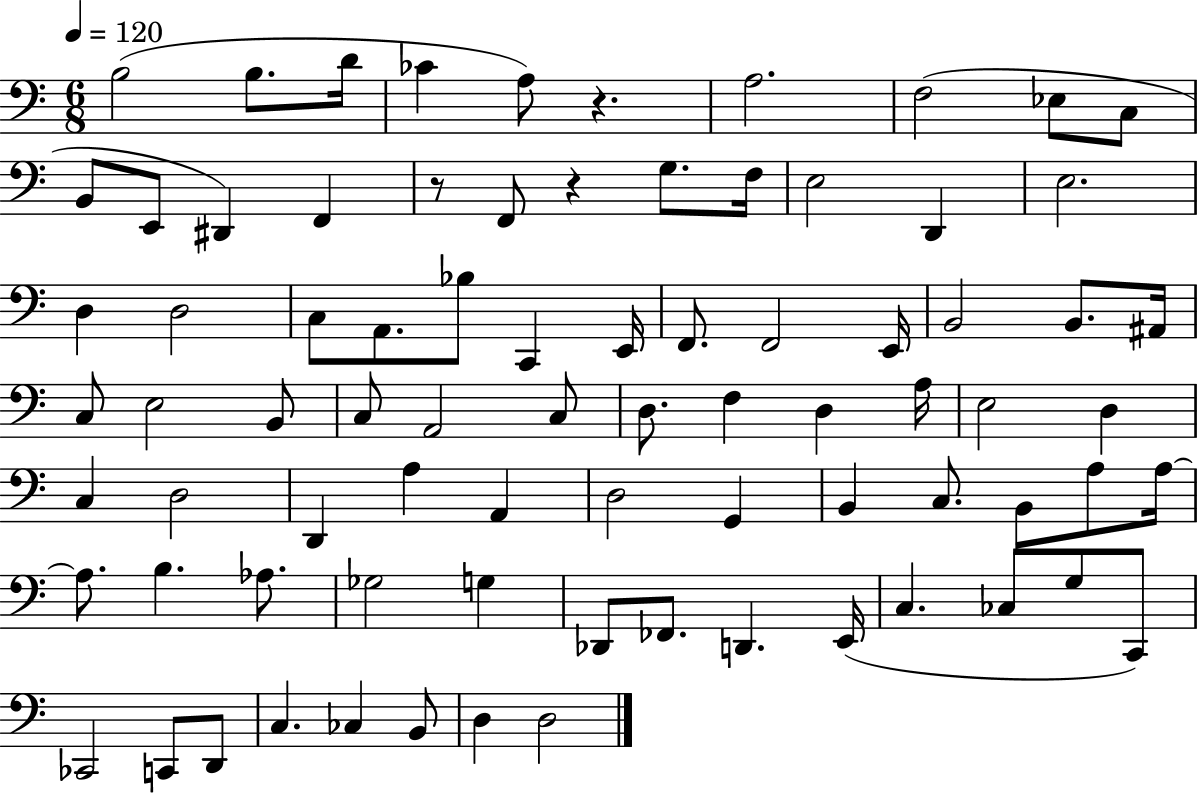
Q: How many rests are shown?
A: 3